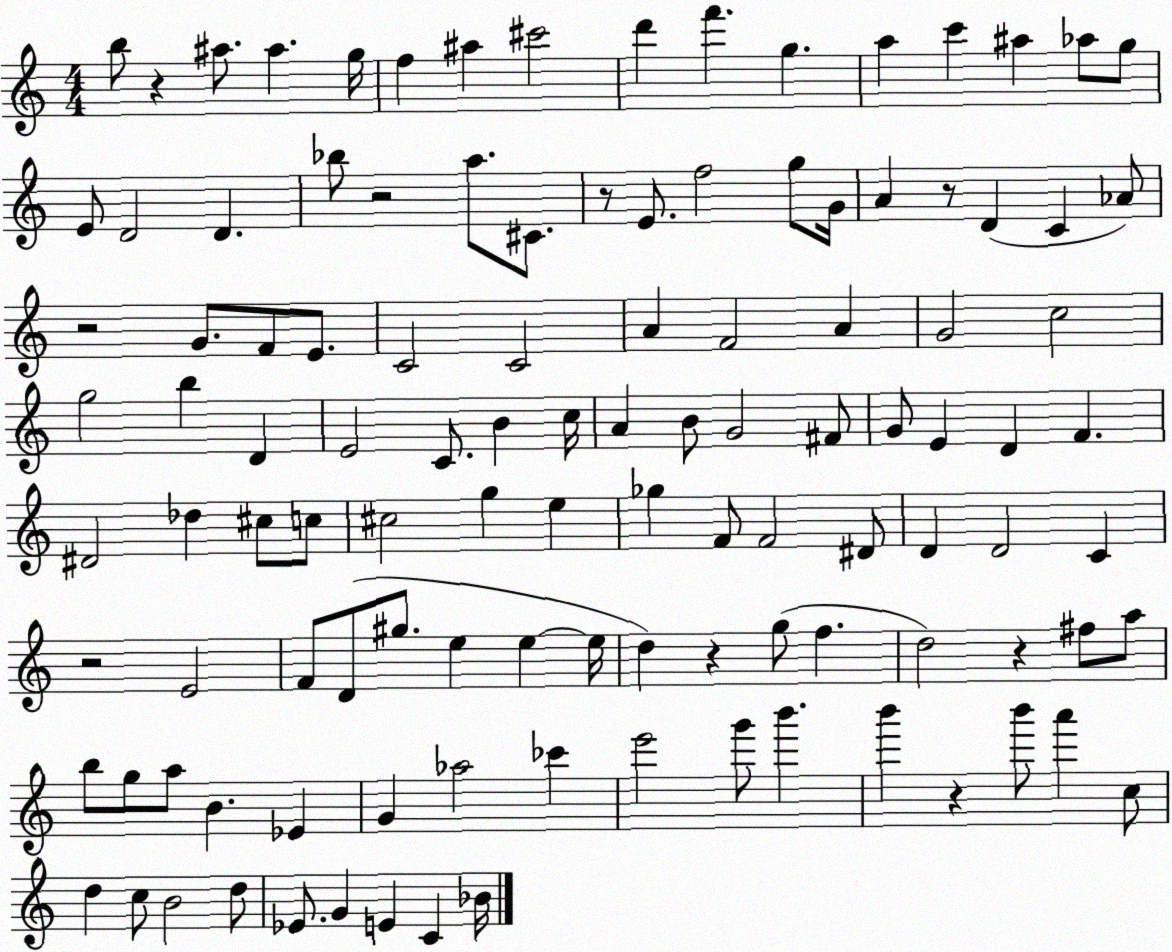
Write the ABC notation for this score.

X:1
T:
M:4/4
L:1/8
K:C
b z2 ^a3/2 ^a3 g/2 | f2 ^a2 ^c'4 | d'2 f'3 g3 | a2 c'2 ^a2 _a g |
E D4 D3 | _b z4 a3/2 ^C3/2 | z E3/2 f4 g G/2 | A2 z (D2 C2 _A) |
z4 G3/2 F E3/2 | C4 C4 | A2 F4 A2 | G4 c4 |
g4 b2 D2 | E4 C3/2 B2 c/2 | A2 B G4 ^F | G E2 D2 F3 |
^D4 _d2 ^c =c | ^c4 g2 e2 | _g2 F F4 ^D | D2 D4 C2 |
z4 E4 | F (D ^g3/2 e2 e2- e/2 | d2) z2 (g f3 | d4) z2 ^f a |
b g a B3 _E2 | G2 _a4 _c'2 | e'4 g' b'3 | b'2 z2 b' a'2 c |
d2 c B4 d | _E3/2 G2 =E2 C2 _B/2 |]